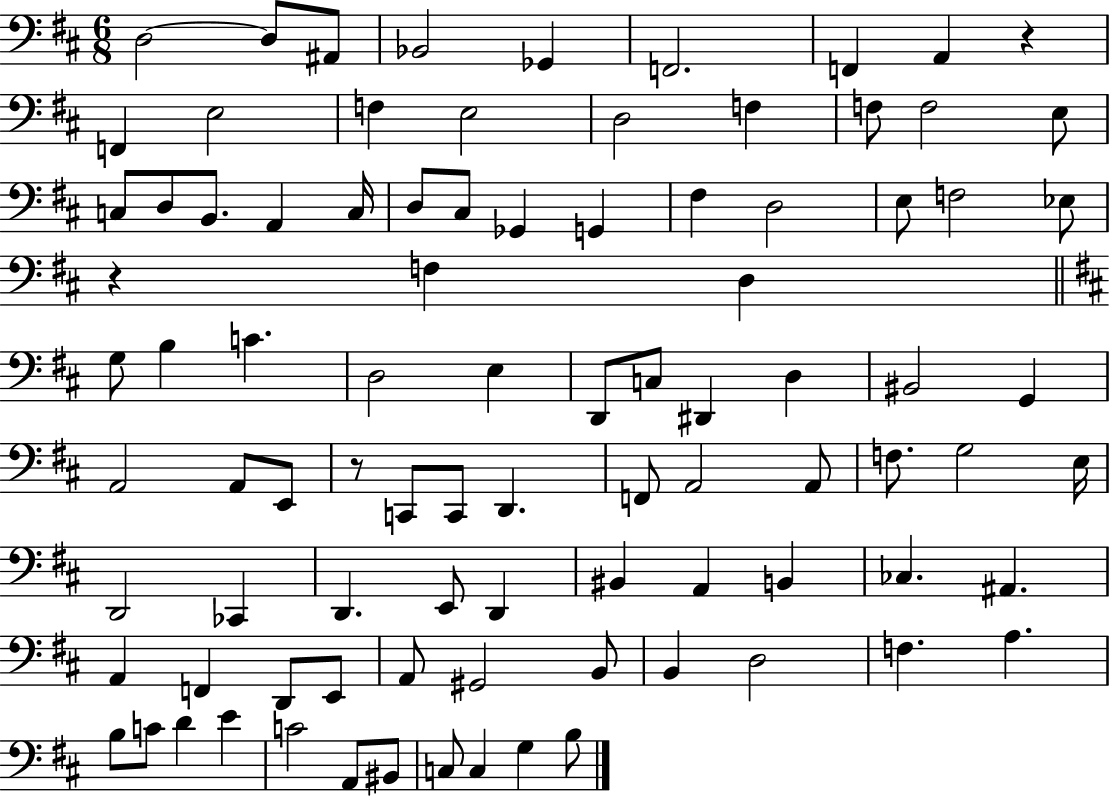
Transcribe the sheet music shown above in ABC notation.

X:1
T:
M:6/8
L:1/8
K:D clef=bass
D,4- D, ^A,, | _B,,4 _G,,2 | =F,,6 | =F,,2 A,,2 z2 |
=F,,2 E,4 | =F,2 E,4 | D,4 =F,2 | =F, =F,4 E, |
=C, D, B,,3/2 A,,2 =C,/2 | D, C, _G,,2 =G,,2 | F,2 D,4 | E, =F,4 _E, |
z2 =F,2 D,2 ||
K:Bm clef=bass
G, B,2 =C3 | D,4 E,2 | D,, =C, ^D,,2 =D,2 | ^B,,4 G,,2 |
A,,4 A,, E,, | z =C,, =C,, D,,3 | =F,, A,,4 A,, | =F,3/2 G,4 E,/2 |
D,,4 _C,,2 | D,,3 E,, D,,2 | ^B,,2 A,,2 =B,,2 | _C,3 ^A,,3 |
A,,2 =F,,2 D,, E,, | A,, ^G,,4 B,, | B,,2 D,4 | =F,3 A,3 |
B, =C D2 E2 | =C4 A,, ^B,, | =C, =C,2 G,2 B, |]